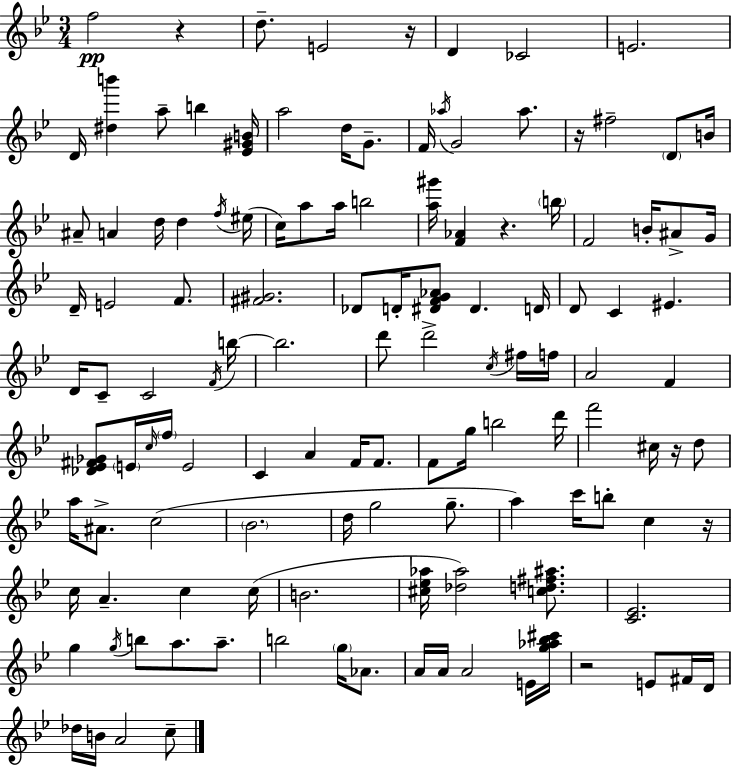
{
  \clef treble
  \numericTimeSignature
  \time 3/4
  \key g \minor
  f''2\pp r4 | d''8.-- e'2 r16 | d'4 ces'2 | e'2. | \break d'16 <dis'' b'''>4 a''8-- b''4 <ees' gis' b'>16 | a''2 d''16 g'8.-- | f'16 \acciaccatura { aes''16 } g'2 aes''8. | r16 fis''2-- \parenthesize d'8 b'16 | \break ais'8-- a'4 d''16 d''4 \acciaccatura { f''16 }( eis''16 | c''16) a''8 a''16 b''2 | <a'' gis'''>16 <f' aes'>4 r4. \parenthesize b''16 | f'2 b'16-. ais'8-> g'16 | \break d'16-- e'2 f'8. | <fis' gis'>2. | des'8 d'16-. <dis' f' g' aes'>8 dis'4. d'16 | d'8 c'4 eis'4. | \break d'16 c'8-- c'2 \acciaccatura { f'16 } b''16~ | b''2. | d'''8 d'''2-> \acciaccatura { c''16 } fis''16 f''16 | a'2 f'4 | \break <des' ees' fis' ges'>8 \parenthesize e'16 \grace { c''16 } \parenthesize f''16 e'2 | c'4 a'4 f'16 f'8. | f'8 g''16 b''2 d'''16 | f'''2 cis''16 r16 d''8 | \break a''16 ais'8.-> c''2( | \parenthesize bes'2. | d''16 g''2 g''8.-- | a''4) c'''16 b''8-. c''4 r16 | \break c''16 a'4.-- c''4 c''16( | b'2. | <cis'' ees'' aes''>16 <des'' aes''>2) <c'' d'' fis'' ais''>8. | <c' ees'>2. | \break g''4 \acciaccatura { g''16 } b''8 a''8. a''8.-- | b''2 \parenthesize g''16 aes'8. | a'16 a'16 a'2 e'16 <g'' aes'' bes'' cis'''>16 | r2 e'8 fis'16 d'16 | \break des''16 b'16 a'2 c''8-- | \bar "|."
}